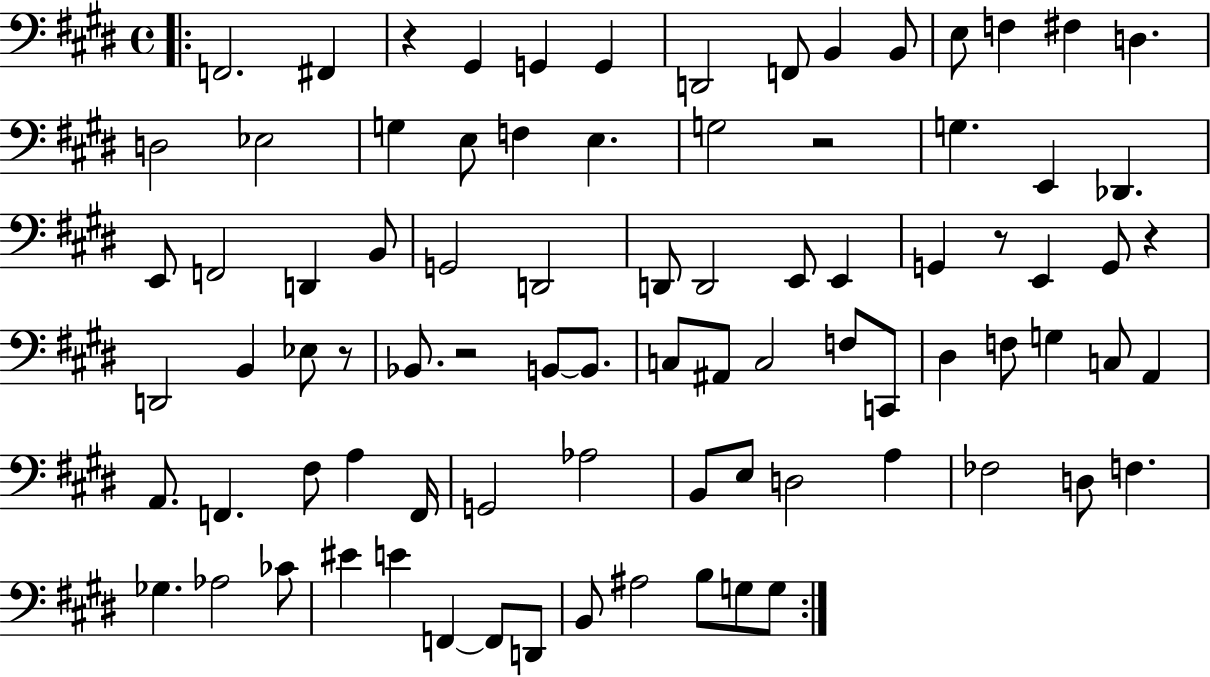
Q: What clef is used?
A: bass